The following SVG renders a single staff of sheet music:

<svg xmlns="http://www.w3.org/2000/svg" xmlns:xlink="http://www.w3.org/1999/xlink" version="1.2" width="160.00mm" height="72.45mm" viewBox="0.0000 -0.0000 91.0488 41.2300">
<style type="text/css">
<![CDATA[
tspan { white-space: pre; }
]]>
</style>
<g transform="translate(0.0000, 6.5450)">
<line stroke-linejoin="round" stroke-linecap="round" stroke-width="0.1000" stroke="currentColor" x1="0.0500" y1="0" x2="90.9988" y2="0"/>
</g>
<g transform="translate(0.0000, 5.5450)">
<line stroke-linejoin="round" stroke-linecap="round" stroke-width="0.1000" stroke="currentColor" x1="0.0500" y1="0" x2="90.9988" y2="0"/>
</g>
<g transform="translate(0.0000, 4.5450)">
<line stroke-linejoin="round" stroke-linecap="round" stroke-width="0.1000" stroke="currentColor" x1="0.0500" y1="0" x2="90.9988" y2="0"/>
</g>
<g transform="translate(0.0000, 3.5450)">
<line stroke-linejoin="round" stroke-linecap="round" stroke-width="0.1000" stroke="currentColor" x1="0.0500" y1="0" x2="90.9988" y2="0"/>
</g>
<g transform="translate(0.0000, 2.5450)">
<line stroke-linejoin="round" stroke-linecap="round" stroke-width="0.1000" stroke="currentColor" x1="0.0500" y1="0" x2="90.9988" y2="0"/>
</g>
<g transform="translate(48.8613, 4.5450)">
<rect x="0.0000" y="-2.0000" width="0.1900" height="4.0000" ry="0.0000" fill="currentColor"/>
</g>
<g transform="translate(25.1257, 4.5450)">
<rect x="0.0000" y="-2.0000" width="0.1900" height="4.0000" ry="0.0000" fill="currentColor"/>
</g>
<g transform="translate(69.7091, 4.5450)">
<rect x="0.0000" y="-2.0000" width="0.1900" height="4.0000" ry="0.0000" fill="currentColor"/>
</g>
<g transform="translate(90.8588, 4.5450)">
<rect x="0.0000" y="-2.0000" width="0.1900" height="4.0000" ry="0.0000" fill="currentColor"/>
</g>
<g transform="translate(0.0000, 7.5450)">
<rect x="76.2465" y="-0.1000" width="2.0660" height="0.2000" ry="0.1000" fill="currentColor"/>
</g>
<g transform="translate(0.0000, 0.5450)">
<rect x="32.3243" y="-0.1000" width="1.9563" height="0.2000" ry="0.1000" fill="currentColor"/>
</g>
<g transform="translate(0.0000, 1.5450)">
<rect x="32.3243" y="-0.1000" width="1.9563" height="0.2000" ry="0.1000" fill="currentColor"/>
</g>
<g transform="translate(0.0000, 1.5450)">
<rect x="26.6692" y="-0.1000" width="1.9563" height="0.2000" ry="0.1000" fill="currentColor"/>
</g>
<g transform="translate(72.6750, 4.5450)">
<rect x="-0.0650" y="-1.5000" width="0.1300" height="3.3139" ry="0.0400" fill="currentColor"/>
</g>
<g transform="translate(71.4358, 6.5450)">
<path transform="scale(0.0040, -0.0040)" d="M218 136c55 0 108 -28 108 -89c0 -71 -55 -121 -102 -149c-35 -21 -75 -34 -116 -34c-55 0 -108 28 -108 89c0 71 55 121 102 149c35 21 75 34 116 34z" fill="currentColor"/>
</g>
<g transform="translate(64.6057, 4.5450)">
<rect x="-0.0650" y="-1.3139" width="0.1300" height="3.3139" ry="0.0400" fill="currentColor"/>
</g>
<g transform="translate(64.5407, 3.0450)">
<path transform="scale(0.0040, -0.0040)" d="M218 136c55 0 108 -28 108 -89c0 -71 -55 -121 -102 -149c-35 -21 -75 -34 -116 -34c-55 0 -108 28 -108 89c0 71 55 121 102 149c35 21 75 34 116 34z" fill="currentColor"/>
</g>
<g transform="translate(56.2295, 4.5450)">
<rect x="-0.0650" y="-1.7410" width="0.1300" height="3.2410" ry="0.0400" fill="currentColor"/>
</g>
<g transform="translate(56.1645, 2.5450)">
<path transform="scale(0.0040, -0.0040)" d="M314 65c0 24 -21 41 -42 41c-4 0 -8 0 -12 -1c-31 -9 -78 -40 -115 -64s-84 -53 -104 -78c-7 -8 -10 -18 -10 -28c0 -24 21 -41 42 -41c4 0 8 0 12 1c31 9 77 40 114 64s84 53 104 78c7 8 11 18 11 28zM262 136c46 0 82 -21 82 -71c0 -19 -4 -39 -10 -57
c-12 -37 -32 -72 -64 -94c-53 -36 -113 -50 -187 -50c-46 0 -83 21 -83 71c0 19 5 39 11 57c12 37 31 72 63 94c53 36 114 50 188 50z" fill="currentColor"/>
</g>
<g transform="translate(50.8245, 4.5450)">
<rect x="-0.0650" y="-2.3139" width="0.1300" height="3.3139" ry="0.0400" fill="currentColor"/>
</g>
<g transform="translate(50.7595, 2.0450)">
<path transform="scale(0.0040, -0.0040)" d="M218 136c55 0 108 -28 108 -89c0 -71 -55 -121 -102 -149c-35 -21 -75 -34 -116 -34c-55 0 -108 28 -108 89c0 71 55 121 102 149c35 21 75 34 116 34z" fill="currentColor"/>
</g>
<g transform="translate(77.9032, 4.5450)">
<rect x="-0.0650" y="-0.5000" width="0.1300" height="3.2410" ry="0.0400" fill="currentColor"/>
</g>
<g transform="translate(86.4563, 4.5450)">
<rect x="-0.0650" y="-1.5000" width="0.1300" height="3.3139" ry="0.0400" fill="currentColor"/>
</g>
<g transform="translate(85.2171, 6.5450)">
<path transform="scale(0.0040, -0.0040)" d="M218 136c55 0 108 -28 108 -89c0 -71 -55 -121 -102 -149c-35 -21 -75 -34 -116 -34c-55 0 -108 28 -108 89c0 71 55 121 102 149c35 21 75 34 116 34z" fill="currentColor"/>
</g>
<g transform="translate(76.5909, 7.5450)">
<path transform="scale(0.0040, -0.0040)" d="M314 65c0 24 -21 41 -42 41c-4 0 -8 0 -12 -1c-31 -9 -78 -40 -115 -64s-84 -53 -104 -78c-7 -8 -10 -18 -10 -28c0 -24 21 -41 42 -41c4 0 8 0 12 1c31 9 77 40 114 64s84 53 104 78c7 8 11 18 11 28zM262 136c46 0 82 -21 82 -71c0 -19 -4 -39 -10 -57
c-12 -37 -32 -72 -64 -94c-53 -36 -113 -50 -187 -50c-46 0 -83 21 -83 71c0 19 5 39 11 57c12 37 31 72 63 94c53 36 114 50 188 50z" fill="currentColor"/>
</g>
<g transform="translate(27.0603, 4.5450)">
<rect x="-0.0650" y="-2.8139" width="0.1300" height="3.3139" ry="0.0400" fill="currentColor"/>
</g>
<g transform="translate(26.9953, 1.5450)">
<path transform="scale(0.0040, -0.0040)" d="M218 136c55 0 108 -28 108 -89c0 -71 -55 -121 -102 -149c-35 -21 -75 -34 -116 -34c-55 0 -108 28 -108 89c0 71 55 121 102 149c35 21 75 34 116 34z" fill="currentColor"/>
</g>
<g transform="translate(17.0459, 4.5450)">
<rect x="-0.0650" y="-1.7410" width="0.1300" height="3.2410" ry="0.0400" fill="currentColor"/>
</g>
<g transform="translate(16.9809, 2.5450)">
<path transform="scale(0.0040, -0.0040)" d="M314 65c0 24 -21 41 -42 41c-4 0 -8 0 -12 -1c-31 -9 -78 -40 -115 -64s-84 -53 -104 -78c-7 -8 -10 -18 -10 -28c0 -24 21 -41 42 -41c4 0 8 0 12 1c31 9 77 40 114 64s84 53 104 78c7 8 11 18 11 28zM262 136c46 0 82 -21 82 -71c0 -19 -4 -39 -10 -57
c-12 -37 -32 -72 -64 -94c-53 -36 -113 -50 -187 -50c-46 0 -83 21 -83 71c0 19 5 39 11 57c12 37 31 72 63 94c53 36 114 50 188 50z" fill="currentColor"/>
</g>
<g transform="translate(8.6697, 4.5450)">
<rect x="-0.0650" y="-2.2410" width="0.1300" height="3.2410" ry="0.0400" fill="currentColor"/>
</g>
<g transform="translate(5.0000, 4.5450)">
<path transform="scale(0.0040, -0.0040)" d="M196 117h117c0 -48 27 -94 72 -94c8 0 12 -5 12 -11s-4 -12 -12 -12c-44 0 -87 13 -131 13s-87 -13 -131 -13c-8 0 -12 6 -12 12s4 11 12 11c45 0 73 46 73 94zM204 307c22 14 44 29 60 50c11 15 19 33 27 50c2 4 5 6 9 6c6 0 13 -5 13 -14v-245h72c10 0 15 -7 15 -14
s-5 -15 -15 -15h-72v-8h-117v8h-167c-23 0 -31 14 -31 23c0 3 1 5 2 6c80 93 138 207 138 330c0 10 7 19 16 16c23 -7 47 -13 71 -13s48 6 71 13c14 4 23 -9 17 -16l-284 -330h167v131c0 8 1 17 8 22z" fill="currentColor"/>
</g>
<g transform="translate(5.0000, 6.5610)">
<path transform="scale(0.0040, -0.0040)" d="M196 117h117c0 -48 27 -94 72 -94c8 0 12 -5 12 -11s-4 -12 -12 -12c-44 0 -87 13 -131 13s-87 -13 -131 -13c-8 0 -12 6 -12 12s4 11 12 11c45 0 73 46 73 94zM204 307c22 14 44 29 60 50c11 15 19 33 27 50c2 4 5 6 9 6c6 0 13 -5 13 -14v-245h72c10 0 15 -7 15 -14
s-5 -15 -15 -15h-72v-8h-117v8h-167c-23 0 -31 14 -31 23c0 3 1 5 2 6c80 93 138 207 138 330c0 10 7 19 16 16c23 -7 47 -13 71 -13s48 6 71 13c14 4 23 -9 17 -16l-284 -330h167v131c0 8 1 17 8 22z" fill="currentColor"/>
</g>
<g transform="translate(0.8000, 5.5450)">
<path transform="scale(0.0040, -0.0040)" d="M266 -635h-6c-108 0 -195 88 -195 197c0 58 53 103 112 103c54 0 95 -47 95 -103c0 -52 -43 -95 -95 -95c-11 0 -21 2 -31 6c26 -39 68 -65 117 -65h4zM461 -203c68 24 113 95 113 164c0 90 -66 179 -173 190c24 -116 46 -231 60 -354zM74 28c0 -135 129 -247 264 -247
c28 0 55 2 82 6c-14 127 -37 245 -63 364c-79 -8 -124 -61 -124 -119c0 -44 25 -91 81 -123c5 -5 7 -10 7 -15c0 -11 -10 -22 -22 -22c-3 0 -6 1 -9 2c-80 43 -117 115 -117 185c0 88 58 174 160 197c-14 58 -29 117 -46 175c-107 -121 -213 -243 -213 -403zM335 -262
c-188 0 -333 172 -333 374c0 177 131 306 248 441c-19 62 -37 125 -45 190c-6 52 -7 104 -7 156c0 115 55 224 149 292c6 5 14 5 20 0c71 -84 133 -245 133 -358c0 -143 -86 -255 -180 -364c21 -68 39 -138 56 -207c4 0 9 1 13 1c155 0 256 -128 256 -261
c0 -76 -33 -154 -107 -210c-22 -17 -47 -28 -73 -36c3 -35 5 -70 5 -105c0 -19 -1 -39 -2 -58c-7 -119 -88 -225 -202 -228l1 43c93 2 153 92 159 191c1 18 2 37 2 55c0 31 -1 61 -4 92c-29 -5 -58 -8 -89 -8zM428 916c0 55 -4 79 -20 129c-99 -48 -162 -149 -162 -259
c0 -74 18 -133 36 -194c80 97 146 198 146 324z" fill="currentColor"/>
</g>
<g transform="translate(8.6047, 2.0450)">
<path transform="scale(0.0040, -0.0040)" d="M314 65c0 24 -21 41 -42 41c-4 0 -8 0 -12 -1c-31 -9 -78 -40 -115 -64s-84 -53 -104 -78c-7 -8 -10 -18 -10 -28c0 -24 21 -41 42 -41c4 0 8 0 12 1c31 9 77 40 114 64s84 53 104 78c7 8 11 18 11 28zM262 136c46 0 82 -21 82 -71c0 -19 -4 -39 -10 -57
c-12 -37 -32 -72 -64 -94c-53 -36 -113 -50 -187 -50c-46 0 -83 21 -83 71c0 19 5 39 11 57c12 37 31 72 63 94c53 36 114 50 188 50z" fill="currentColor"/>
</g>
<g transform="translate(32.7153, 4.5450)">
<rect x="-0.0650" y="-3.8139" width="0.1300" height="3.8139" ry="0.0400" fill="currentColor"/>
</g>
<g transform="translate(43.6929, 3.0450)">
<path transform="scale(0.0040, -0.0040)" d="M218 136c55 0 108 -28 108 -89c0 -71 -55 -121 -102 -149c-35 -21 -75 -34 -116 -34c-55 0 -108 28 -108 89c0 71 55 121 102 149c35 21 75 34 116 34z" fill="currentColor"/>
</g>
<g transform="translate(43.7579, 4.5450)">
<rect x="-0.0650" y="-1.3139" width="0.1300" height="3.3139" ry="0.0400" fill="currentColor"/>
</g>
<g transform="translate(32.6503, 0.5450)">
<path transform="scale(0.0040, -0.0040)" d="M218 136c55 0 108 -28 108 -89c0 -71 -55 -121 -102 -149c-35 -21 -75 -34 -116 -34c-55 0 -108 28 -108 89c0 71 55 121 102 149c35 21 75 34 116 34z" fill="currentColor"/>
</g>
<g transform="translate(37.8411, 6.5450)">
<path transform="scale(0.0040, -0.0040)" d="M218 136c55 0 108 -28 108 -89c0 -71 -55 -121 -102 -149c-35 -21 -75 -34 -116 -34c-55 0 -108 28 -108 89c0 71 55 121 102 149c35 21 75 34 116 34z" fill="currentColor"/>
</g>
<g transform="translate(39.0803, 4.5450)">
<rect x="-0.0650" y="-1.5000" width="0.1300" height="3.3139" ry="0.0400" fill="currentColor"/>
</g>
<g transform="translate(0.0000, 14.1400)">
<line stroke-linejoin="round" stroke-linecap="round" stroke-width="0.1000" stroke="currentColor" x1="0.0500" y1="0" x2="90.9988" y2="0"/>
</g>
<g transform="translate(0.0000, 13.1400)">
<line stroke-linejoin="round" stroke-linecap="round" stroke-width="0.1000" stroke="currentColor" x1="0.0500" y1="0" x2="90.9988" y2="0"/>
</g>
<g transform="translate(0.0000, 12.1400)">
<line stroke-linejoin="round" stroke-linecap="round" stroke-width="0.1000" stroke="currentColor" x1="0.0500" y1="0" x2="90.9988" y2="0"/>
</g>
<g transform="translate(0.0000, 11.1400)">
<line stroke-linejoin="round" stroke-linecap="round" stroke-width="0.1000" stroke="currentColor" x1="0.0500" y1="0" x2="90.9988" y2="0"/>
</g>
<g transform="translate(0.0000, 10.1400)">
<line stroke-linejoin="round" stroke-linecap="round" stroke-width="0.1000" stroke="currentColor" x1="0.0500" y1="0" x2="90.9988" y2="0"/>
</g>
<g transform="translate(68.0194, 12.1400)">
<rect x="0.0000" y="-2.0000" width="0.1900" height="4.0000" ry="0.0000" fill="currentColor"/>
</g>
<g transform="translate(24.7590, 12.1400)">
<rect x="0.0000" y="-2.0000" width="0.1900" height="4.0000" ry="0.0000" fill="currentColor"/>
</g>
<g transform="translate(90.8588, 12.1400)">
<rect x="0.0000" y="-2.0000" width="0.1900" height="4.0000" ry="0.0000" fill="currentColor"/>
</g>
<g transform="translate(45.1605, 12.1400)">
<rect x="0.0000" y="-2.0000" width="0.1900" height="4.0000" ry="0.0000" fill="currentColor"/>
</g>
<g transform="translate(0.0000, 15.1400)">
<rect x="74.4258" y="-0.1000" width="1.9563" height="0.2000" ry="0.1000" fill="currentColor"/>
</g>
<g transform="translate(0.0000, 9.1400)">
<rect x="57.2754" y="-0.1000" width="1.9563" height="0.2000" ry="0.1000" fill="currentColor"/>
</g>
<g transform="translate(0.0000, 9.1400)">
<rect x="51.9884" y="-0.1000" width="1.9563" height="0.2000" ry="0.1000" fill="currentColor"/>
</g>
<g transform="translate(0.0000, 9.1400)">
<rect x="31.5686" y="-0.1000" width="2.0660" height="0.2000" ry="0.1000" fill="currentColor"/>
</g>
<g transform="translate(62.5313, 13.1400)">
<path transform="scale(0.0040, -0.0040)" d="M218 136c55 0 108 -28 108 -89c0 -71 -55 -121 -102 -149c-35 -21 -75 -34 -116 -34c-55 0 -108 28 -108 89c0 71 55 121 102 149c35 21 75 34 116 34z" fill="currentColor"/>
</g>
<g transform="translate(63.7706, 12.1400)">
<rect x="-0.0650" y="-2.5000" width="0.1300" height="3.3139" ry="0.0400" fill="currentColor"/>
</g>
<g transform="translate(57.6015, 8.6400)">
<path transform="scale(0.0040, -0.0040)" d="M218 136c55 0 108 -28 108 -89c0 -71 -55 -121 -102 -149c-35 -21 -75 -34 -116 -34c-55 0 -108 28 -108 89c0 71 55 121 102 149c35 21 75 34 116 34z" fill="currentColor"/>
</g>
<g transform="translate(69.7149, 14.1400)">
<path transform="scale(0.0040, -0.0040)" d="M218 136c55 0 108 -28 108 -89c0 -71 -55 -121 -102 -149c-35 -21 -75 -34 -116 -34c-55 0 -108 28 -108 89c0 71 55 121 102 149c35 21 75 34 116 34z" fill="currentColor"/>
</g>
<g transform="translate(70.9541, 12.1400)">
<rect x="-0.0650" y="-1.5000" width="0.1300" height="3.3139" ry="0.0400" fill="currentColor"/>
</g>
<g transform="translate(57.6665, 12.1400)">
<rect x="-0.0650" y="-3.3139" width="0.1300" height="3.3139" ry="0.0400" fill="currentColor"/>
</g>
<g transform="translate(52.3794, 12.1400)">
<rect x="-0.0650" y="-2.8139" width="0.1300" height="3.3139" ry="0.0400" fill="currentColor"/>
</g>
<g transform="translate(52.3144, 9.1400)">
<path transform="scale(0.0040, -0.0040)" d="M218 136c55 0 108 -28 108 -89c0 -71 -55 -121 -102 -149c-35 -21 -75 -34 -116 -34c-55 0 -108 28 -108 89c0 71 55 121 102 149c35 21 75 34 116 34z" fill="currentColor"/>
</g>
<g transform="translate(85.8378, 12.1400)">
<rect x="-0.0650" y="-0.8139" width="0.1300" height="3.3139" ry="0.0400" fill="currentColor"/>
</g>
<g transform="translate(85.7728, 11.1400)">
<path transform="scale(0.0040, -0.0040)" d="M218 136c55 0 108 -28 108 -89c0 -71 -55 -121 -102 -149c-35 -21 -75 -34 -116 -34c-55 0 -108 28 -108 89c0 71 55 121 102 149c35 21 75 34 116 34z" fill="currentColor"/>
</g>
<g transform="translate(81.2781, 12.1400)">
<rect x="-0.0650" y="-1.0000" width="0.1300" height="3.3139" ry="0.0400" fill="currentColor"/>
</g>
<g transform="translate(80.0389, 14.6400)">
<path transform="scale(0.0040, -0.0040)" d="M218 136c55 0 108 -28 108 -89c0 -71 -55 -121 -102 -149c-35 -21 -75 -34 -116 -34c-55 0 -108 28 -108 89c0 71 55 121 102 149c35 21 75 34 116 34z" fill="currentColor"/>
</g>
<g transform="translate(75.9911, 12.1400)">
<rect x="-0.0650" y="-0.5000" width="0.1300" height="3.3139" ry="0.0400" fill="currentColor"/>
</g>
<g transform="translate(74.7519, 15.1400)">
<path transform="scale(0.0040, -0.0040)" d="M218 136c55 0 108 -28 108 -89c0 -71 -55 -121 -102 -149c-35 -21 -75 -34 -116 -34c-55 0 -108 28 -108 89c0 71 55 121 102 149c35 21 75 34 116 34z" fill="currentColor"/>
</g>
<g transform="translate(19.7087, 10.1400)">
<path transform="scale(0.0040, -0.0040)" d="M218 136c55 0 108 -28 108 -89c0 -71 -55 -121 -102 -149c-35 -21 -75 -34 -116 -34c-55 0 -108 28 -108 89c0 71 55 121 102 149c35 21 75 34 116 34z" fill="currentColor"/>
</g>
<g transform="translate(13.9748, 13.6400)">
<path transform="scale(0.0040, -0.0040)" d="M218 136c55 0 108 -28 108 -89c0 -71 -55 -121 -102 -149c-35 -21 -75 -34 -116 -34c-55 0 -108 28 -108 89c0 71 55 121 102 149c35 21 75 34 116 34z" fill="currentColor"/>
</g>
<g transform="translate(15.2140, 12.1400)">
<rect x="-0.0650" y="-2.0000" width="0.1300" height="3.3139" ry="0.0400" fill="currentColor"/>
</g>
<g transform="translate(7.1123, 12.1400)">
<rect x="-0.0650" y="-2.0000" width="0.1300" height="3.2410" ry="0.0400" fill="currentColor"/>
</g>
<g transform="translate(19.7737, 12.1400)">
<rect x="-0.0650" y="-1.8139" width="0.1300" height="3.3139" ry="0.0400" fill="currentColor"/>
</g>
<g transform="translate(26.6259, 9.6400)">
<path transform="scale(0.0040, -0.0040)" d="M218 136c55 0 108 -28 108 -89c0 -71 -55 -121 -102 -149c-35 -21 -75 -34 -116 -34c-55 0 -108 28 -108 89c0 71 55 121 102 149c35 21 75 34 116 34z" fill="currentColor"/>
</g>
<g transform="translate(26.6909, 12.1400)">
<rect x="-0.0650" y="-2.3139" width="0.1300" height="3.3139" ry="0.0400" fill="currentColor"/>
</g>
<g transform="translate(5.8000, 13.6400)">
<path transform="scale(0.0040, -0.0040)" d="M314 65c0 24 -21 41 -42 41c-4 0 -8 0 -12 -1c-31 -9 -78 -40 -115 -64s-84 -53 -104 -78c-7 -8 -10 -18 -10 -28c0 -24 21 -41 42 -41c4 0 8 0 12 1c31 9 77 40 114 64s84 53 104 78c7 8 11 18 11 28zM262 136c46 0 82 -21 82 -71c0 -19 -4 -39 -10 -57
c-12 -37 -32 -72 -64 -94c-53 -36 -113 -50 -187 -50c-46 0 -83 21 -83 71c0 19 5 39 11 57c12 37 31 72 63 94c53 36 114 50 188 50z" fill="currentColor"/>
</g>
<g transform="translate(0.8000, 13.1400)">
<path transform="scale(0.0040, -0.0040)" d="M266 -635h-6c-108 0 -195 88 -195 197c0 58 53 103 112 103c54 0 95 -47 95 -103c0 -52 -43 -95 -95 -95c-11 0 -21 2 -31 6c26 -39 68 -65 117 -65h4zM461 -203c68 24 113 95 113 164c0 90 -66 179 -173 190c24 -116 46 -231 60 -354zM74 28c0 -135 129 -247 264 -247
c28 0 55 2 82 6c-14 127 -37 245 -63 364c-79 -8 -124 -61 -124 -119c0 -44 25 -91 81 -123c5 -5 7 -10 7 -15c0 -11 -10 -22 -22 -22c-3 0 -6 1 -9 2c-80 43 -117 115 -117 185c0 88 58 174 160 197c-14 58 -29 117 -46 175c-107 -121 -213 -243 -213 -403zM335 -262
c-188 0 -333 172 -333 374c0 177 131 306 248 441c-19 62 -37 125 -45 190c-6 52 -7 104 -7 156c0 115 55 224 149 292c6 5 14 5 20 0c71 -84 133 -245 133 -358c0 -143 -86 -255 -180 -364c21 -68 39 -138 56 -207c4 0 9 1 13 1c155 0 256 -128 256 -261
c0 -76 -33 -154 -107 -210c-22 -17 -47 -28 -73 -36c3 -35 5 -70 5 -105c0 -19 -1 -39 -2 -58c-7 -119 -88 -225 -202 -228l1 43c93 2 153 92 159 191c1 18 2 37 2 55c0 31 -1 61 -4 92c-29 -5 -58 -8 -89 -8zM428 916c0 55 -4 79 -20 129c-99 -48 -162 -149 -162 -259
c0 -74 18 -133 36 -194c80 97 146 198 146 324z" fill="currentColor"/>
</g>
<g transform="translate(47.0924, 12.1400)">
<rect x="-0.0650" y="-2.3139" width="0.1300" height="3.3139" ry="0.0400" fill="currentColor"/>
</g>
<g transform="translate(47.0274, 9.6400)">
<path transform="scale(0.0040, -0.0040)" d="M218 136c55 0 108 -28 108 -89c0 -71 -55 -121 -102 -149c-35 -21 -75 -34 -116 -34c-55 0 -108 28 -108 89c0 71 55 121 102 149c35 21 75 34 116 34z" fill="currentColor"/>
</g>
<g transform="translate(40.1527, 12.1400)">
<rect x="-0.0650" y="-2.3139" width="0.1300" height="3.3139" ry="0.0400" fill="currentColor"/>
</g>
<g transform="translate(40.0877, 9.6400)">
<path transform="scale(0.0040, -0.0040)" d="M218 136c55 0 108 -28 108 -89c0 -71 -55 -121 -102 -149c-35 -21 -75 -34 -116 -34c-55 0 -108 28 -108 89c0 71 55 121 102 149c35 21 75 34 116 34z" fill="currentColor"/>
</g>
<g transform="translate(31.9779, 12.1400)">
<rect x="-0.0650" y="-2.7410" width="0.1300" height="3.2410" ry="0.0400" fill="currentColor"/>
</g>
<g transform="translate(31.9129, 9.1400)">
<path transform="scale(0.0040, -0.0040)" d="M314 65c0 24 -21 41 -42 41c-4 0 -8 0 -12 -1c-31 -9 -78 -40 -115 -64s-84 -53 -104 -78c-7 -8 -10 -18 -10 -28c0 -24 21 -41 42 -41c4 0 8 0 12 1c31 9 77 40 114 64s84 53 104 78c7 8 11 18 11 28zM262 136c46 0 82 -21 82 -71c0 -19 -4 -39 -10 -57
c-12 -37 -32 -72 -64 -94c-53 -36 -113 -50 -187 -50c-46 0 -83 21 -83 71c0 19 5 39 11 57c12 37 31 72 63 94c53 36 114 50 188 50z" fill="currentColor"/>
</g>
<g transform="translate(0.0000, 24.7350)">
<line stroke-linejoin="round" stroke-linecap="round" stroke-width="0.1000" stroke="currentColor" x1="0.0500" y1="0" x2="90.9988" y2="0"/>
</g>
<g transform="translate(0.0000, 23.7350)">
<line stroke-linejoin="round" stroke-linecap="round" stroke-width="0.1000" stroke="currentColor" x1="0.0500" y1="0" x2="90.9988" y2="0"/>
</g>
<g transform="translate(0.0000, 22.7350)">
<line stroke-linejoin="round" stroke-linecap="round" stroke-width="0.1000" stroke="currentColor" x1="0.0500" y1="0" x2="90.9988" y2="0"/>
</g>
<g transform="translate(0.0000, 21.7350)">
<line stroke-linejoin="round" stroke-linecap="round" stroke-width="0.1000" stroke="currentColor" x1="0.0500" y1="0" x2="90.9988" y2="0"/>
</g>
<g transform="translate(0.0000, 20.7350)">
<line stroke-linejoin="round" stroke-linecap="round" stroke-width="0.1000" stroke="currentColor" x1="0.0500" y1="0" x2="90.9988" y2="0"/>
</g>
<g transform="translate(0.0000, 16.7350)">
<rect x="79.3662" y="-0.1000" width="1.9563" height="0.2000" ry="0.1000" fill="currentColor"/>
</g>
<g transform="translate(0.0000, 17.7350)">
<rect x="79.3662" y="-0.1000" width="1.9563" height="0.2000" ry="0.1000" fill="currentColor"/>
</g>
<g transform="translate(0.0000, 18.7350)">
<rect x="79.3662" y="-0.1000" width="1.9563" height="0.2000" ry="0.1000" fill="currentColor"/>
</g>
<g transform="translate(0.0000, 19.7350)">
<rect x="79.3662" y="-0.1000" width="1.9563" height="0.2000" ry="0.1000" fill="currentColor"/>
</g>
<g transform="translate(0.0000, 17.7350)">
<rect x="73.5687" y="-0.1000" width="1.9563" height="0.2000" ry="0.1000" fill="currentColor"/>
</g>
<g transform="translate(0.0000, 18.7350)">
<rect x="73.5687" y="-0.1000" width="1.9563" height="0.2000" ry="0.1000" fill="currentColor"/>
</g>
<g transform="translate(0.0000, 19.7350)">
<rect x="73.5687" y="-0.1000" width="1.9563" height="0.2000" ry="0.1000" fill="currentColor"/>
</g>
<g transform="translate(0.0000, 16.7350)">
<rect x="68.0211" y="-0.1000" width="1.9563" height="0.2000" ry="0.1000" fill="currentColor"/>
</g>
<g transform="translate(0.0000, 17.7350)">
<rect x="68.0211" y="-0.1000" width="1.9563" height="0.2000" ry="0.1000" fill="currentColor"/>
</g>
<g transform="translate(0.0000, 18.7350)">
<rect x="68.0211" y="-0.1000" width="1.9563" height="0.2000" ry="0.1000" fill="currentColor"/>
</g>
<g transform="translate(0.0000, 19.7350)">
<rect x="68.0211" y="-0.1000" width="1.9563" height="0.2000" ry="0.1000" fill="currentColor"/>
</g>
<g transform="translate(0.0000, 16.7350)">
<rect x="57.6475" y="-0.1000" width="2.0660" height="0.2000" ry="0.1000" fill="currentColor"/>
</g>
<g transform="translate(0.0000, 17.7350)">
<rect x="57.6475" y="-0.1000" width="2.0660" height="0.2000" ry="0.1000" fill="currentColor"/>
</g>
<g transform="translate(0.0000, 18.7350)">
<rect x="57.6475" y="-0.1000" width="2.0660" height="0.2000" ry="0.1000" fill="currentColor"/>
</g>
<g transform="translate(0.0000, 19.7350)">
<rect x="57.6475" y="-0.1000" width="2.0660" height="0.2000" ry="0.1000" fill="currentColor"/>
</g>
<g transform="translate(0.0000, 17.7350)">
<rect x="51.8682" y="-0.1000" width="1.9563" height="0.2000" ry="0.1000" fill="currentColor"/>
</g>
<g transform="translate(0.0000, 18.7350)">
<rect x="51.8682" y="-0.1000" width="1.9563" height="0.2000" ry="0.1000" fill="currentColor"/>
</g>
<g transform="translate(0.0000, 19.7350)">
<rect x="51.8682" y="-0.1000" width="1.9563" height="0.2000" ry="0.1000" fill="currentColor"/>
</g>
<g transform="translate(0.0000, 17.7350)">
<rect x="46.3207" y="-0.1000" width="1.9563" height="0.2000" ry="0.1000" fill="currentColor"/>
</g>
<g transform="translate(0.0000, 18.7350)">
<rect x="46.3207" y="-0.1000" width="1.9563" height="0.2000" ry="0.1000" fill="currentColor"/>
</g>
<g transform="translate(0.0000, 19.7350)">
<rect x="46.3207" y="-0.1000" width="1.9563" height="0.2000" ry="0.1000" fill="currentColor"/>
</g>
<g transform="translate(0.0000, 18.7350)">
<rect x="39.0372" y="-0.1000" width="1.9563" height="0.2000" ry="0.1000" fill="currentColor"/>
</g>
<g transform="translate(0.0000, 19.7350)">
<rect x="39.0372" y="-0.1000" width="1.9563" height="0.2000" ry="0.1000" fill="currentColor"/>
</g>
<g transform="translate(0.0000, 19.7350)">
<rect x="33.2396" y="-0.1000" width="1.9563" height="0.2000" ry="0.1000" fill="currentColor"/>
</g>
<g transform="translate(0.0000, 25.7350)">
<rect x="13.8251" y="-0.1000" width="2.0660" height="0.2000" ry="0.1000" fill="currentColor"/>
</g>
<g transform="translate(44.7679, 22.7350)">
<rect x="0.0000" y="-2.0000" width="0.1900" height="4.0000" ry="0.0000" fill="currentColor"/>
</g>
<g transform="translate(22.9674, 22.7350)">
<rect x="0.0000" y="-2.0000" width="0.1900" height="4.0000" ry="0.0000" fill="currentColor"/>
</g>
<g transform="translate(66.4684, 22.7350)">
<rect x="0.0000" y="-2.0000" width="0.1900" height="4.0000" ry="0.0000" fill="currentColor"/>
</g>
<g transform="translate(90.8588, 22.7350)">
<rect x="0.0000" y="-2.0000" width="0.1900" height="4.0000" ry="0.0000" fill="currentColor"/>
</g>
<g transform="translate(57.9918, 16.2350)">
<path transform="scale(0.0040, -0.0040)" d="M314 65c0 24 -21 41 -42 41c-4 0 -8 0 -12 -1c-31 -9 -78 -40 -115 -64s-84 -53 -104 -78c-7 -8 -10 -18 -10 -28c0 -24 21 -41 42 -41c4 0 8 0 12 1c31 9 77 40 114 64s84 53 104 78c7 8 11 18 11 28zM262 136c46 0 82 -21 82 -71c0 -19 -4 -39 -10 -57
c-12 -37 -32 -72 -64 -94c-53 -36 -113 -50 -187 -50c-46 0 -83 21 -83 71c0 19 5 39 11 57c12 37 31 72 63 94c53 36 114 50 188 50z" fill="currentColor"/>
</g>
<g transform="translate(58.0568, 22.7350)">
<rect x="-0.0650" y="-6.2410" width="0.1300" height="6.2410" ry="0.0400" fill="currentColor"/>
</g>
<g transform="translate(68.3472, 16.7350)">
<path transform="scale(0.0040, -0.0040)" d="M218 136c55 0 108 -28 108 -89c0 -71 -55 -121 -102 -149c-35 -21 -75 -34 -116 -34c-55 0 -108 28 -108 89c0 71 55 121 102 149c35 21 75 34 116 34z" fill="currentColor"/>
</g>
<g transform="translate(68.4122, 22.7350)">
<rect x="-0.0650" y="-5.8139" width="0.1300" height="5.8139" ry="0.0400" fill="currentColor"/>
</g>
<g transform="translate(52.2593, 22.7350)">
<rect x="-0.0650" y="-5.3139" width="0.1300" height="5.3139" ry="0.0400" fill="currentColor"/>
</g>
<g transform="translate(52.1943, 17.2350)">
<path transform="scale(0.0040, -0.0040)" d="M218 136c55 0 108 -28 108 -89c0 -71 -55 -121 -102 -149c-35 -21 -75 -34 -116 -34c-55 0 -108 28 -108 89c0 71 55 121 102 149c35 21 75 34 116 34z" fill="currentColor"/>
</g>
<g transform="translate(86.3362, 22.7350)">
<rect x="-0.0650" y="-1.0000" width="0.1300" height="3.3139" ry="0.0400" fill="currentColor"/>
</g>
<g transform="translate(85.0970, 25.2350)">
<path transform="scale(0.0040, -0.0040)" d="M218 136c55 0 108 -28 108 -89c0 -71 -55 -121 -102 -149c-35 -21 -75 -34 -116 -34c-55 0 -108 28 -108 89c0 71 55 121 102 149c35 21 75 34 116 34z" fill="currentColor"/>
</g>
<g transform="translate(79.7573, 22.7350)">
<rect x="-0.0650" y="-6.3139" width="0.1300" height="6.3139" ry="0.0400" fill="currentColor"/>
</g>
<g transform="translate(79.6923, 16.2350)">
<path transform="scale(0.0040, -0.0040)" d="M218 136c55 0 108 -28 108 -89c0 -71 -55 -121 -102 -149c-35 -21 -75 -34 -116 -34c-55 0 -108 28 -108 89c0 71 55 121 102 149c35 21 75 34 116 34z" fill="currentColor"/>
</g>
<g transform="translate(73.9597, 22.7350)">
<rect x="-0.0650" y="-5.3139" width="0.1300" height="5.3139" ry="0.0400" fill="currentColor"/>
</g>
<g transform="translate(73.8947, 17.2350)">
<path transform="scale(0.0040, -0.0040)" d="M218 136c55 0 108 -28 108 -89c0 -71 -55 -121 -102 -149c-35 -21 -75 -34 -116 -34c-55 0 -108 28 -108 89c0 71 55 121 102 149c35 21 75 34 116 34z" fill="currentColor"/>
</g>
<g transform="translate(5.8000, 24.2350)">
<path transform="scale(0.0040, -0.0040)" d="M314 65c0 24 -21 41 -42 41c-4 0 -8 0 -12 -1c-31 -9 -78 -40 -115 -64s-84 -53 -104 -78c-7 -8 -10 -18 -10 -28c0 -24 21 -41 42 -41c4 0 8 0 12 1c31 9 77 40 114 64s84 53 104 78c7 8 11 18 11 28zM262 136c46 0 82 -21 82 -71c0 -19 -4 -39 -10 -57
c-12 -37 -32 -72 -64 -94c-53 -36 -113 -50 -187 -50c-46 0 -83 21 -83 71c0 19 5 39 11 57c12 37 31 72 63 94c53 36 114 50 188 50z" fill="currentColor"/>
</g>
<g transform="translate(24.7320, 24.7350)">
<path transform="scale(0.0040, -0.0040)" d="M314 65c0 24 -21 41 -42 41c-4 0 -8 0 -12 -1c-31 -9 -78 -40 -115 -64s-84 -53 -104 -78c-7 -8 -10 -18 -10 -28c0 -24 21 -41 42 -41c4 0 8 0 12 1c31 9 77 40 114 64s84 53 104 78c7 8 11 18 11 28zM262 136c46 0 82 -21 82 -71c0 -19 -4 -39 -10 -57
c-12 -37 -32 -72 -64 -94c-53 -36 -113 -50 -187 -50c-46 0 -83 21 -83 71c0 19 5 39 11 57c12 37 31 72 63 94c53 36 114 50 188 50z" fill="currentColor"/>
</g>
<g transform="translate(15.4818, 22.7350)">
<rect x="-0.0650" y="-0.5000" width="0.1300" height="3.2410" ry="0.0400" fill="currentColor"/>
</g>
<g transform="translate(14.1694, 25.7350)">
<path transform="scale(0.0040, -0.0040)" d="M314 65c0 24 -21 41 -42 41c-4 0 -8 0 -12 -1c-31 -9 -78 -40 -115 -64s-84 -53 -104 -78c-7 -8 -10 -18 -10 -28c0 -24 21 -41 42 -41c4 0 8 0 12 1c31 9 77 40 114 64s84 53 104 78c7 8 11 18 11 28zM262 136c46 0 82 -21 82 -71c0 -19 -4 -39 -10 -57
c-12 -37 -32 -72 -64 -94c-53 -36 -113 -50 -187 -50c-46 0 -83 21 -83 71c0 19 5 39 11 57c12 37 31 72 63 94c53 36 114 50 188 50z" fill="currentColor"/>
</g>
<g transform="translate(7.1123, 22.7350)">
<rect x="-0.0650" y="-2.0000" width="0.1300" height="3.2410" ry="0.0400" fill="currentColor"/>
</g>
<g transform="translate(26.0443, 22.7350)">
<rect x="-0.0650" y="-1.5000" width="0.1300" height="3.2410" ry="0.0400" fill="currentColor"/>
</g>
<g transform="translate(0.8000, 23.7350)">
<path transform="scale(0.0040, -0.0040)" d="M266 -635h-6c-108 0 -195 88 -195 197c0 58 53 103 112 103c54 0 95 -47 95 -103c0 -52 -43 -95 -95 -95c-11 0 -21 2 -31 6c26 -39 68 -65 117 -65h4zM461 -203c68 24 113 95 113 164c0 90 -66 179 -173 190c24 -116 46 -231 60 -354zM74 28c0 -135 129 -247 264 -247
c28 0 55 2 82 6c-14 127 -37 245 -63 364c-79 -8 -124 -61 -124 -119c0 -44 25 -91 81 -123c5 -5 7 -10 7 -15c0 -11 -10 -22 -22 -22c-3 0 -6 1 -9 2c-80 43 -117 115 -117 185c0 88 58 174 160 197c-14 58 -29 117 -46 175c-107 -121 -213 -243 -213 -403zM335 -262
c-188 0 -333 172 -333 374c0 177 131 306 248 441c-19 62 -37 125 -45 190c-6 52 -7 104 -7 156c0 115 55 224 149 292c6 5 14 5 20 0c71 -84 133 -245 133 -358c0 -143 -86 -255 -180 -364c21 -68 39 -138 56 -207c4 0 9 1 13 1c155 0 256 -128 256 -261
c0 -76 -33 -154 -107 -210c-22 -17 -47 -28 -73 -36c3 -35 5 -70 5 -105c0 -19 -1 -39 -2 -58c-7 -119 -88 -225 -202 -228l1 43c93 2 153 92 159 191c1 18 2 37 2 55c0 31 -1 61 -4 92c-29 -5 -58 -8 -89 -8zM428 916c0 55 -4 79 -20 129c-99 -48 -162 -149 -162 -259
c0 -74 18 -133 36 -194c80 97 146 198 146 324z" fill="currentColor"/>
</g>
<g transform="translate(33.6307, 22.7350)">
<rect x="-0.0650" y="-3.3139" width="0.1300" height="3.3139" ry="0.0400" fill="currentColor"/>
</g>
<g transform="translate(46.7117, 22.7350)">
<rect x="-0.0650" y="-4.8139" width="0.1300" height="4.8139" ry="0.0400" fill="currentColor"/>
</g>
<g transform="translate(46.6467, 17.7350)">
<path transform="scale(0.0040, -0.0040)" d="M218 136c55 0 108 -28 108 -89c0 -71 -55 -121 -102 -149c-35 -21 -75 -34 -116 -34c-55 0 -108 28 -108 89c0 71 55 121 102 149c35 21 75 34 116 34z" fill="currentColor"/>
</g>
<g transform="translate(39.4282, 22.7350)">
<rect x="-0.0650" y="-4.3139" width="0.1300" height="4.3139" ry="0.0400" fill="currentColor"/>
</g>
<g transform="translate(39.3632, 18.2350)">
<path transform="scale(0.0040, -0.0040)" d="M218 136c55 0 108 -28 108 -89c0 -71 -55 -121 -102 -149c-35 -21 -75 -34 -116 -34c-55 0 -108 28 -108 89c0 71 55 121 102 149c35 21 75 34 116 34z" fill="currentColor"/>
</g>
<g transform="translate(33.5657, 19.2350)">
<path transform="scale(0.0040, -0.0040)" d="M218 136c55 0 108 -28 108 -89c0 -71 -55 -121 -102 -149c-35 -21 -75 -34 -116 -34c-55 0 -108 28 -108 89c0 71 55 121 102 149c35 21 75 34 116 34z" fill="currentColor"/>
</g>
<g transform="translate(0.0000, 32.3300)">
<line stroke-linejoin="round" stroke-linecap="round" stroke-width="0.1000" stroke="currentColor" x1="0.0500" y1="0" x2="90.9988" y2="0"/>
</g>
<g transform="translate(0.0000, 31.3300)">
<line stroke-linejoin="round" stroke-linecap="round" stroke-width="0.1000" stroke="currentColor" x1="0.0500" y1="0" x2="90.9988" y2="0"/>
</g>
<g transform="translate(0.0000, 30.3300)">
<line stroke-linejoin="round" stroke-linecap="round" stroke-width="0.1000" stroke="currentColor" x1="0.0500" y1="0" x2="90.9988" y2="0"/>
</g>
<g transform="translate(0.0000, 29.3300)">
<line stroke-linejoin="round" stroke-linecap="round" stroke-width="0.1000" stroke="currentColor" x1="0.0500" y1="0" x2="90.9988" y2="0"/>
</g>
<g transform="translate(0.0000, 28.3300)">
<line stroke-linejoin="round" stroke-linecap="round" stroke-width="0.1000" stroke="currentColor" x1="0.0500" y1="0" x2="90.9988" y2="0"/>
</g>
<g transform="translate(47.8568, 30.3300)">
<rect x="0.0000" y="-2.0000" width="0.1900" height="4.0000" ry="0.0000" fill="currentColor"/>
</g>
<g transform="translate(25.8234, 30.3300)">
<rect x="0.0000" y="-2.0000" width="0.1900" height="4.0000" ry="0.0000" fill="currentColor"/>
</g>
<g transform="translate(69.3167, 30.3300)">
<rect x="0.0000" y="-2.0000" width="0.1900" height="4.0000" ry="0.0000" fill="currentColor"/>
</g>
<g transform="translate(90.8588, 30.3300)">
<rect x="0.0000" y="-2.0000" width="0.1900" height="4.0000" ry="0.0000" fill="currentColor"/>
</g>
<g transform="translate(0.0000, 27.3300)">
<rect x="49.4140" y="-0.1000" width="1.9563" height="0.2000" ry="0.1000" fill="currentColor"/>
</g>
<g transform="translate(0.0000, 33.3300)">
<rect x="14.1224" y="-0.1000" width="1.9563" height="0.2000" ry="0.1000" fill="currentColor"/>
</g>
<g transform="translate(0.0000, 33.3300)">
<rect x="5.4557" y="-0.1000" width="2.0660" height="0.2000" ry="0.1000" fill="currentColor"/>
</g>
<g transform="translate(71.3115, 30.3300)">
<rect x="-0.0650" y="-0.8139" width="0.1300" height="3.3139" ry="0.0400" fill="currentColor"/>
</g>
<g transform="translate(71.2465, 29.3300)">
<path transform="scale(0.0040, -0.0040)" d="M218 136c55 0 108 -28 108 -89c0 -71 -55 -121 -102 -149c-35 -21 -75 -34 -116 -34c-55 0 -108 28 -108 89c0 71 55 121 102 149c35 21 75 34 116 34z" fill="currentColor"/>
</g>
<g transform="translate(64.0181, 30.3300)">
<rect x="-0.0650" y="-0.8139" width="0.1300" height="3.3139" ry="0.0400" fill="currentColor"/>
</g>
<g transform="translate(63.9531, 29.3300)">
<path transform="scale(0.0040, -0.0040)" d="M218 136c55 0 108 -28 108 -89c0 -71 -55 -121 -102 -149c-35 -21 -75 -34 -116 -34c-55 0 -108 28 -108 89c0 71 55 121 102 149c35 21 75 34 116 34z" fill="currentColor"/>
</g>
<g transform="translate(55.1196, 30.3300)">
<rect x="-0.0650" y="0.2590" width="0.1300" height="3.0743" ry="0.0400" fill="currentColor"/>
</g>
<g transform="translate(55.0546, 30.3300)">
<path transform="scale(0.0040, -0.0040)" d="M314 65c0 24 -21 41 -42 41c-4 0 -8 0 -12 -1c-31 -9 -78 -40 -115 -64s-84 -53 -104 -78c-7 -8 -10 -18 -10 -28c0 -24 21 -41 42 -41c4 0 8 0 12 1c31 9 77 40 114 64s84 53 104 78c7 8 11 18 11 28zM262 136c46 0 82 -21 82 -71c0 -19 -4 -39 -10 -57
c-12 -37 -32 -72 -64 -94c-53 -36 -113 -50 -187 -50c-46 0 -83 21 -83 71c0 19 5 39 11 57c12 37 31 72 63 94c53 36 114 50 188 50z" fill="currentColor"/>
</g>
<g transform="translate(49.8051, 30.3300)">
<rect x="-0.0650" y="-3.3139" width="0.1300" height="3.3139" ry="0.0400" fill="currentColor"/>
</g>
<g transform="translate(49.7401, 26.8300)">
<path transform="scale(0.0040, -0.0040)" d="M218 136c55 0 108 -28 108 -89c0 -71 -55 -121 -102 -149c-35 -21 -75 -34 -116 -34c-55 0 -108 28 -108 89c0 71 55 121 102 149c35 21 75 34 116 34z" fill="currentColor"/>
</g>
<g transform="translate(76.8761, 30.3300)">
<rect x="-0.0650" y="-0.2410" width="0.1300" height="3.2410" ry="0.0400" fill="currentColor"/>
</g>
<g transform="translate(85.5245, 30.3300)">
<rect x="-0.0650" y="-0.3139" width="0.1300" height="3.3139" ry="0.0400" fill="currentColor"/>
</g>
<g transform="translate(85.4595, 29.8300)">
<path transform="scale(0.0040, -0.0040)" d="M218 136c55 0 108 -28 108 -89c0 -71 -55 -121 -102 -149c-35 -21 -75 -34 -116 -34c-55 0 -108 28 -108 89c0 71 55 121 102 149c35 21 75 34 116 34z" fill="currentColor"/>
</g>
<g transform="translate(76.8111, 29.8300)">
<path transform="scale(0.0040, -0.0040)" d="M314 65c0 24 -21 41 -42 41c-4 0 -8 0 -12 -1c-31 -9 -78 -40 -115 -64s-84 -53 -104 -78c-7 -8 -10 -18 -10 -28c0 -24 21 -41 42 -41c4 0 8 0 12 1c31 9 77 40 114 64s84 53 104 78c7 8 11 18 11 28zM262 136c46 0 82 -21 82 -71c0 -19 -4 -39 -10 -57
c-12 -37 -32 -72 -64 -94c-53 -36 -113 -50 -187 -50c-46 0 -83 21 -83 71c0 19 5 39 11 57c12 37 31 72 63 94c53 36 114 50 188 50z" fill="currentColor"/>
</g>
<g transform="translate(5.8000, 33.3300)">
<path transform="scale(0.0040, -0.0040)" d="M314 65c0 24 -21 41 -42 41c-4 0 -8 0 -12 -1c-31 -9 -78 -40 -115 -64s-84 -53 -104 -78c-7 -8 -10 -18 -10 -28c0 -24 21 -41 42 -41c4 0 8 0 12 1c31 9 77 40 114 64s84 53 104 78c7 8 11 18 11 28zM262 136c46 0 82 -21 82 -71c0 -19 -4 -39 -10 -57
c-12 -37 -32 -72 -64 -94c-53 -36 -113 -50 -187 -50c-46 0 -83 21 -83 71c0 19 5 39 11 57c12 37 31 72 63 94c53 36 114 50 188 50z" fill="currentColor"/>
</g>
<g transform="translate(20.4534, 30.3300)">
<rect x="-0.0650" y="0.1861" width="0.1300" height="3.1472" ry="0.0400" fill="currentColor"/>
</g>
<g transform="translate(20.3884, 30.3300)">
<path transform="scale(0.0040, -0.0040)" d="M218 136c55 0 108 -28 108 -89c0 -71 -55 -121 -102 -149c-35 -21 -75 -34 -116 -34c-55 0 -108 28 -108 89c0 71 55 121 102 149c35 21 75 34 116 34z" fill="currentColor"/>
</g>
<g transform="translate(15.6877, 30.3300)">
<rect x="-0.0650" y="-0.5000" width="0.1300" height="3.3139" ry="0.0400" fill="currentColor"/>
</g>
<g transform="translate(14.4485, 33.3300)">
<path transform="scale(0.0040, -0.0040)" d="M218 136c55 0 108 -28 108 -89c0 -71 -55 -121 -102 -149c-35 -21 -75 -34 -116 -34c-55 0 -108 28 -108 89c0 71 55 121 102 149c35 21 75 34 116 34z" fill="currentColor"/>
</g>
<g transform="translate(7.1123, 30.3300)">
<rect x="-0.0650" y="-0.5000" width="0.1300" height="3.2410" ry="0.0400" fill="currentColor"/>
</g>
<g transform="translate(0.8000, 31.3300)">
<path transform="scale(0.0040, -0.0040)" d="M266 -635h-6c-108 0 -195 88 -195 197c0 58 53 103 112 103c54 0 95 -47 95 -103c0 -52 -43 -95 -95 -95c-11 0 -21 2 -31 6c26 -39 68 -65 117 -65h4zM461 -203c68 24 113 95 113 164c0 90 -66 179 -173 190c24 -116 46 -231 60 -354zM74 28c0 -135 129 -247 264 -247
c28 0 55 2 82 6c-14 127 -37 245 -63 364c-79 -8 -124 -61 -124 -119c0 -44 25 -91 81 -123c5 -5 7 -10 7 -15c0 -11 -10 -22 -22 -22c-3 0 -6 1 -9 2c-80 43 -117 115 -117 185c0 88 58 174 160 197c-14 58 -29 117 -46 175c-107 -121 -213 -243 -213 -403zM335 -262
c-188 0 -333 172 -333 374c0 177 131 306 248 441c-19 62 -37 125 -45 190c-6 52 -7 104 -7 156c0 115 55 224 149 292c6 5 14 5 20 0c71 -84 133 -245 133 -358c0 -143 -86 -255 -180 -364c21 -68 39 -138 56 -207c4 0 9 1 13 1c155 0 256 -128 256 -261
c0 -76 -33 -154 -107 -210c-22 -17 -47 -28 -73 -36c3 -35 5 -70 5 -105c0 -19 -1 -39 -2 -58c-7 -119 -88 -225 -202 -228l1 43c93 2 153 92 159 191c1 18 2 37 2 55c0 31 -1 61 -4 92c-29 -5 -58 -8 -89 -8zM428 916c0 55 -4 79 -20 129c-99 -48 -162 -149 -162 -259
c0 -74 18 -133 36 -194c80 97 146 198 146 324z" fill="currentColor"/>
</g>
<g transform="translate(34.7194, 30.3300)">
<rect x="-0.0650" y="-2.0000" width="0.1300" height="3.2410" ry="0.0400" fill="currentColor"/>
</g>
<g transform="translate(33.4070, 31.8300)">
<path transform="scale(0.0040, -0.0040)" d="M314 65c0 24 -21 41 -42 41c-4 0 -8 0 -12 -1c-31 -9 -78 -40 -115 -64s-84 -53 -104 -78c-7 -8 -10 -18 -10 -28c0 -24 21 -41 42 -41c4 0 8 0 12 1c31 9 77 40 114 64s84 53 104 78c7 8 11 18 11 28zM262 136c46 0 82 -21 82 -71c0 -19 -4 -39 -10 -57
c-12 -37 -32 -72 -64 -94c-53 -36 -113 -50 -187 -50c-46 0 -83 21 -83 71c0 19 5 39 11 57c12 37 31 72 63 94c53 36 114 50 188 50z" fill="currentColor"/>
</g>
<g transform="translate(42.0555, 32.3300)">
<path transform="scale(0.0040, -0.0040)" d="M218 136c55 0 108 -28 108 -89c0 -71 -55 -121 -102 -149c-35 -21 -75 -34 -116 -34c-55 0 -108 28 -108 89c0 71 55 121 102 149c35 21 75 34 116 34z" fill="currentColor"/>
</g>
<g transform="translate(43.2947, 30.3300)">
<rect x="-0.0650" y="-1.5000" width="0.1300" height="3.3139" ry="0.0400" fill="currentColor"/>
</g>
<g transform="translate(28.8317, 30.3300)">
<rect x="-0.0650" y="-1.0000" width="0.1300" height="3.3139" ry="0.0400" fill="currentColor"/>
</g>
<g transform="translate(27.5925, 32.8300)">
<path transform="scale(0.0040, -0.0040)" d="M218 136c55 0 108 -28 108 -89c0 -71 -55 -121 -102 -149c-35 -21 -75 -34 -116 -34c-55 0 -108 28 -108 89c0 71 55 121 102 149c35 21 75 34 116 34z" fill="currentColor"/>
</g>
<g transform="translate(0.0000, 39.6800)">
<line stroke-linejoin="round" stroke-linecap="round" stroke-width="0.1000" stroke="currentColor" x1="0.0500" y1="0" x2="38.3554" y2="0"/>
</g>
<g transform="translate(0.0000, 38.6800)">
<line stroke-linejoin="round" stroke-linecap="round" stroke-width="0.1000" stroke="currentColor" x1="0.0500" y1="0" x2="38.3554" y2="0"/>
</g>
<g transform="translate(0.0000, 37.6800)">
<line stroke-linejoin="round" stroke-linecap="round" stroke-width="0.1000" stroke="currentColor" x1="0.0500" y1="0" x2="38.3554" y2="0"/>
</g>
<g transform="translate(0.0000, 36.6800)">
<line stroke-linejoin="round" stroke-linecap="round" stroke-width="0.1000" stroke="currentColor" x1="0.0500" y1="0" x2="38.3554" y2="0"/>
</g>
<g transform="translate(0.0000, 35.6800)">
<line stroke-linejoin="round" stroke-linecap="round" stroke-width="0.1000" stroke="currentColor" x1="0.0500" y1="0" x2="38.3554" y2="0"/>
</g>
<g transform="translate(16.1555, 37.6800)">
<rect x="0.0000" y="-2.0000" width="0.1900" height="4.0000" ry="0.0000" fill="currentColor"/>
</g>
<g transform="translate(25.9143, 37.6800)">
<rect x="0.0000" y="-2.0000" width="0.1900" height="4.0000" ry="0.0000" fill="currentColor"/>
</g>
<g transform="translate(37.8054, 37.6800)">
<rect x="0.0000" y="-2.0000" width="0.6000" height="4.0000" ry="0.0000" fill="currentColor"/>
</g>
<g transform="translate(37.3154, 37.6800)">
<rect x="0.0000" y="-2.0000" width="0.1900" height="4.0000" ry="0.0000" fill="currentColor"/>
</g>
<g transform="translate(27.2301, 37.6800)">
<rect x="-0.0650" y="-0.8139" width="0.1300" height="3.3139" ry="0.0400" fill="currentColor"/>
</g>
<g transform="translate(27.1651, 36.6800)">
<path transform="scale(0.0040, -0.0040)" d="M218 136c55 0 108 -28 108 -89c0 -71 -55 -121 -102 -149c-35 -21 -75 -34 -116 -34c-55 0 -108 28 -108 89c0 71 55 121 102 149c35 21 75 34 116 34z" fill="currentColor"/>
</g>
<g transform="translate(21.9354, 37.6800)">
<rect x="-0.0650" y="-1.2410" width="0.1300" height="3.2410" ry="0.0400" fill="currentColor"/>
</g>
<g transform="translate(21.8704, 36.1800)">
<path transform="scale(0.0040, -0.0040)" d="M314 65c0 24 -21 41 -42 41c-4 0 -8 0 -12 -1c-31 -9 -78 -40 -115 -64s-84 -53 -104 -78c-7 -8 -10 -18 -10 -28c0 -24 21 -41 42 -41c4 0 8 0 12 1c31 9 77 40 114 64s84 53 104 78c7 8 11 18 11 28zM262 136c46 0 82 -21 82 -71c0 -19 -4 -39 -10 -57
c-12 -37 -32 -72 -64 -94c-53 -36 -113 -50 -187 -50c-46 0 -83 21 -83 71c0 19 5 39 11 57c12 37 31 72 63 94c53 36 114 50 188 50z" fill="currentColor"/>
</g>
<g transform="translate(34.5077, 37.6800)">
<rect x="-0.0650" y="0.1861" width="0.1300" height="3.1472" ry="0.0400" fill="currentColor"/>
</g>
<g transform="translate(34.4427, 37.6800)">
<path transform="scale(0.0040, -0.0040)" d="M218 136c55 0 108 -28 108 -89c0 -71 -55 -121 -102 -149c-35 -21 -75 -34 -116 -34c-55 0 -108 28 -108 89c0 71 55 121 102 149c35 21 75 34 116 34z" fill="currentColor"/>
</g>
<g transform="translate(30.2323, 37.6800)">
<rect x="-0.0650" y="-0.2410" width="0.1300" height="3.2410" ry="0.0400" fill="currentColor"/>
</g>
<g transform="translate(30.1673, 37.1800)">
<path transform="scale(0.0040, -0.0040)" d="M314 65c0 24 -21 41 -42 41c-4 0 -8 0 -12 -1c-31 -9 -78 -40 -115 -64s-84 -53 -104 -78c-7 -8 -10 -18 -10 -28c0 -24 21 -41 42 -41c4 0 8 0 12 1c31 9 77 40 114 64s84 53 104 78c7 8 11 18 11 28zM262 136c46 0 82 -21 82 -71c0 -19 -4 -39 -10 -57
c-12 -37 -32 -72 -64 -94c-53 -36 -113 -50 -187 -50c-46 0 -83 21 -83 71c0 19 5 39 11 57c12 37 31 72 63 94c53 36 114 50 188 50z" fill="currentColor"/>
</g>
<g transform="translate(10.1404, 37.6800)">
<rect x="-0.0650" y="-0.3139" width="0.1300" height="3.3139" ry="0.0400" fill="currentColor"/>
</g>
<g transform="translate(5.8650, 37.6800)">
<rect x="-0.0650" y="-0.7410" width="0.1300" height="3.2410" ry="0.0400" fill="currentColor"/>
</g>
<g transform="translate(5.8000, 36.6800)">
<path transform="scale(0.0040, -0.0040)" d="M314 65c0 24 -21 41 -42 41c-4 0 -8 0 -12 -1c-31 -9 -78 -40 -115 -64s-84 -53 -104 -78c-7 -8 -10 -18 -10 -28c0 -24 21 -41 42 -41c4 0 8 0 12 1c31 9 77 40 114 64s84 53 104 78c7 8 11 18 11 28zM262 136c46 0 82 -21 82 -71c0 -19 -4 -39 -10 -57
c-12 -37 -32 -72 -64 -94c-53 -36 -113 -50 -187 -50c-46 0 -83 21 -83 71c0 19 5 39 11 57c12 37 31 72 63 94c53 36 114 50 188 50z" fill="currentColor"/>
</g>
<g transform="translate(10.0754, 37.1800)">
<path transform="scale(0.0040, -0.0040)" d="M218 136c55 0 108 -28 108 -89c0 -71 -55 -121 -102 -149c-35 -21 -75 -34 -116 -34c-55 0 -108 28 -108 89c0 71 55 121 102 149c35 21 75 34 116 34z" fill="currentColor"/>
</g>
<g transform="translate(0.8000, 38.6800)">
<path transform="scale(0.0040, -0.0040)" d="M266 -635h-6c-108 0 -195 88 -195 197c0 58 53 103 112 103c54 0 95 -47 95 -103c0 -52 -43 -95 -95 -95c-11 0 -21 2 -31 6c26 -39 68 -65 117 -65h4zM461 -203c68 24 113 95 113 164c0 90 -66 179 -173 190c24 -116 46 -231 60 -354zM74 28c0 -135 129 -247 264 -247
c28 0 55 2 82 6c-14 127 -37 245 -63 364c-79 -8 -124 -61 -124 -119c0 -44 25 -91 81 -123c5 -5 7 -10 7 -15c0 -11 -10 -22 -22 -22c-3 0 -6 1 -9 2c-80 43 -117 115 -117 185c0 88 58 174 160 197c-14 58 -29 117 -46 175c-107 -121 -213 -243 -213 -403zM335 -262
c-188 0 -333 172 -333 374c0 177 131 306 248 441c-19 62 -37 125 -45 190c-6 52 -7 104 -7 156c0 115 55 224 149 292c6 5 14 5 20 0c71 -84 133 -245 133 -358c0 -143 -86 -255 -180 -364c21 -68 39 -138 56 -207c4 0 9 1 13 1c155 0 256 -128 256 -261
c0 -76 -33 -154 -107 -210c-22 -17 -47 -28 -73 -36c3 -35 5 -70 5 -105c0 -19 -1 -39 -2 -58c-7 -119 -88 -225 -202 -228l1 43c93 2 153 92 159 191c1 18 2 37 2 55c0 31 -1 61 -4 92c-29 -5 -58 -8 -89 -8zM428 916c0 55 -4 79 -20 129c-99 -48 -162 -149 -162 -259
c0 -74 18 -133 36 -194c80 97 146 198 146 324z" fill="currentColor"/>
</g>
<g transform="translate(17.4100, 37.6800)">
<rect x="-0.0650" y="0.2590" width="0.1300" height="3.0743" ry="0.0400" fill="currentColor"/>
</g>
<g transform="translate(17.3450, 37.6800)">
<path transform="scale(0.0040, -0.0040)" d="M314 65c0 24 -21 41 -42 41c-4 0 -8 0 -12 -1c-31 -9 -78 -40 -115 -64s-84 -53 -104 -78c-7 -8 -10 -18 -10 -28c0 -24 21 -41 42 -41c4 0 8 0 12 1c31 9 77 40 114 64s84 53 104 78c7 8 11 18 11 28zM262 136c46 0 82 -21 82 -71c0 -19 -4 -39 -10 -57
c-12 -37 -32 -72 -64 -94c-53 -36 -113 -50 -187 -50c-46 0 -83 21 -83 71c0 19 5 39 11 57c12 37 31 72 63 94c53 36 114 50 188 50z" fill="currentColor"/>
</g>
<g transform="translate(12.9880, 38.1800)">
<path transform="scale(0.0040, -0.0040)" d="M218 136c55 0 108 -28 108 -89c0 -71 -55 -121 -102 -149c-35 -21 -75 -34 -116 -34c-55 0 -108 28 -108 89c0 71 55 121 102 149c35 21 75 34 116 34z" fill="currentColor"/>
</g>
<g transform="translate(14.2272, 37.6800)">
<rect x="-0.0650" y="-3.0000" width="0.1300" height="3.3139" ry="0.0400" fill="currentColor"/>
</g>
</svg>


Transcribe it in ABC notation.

X:1
T:
M:4/4
L:1/8
K:C
g4 f4 | a2 c'2 E2 e2 | g2 f4 e2 | E2 C4 E2 |
F4 F2 f2 | g2 a4 g2 | g2 a2 b2 G2 | E2 C2 D2 d2 |
F4 C4 | E4 b2 d'2 | e'2 f'2 a'4 | g'2 f'2 a'2 D2 |
C4 C2 B2 | D2 F4 E2 | b2 B4 d2 | d2 c4 c2 |
d4 c2 A2 | B4 e4 | d2 c4 B2 |]